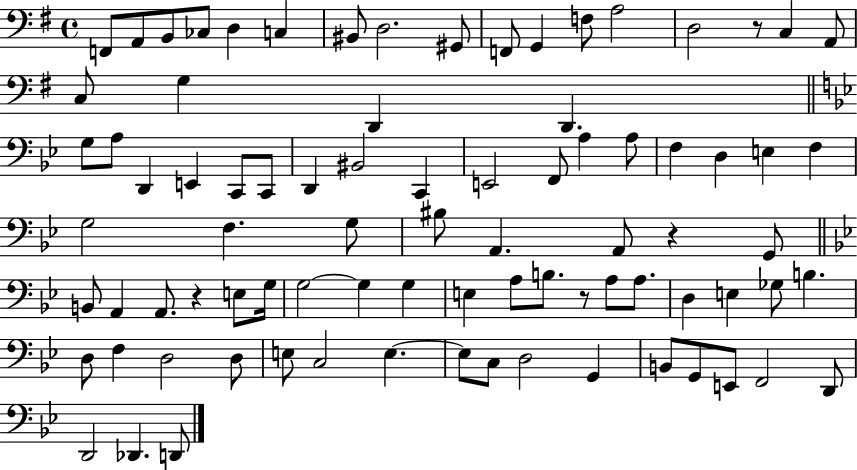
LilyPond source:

{
  \clef bass
  \time 4/4
  \defaultTimeSignature
  \key g \major
  f,8 a,8 b,8 ces8 d4 c4 | bis,8 d2. gis,8 | f,8 g,4 f8 a2 | d2 r8 c4 a,8 | \break c8 g4 d,4 d,4. | \bar "||" \break \key bes \major g8 a8 d,4 e,4 c,8 c,8 | d,4 bis,2 c,4 | e,2 f,8 a4 a8 | f4 d4 e4 f4 | \break g2 f4. g8 | bis8 a,4. a,8 r4 g,8 | \bar "||" \break \key bes \major b,8 a,4 a,8. r4 e8 g16 | g2~ g4 g4 | e4 a8 b8. r8 a8 a8. | d4 e4 ges8 b4. | \break d8 f4 d2 d8 | e8 c2 e4.~ | e8 c8 d2 g,4 | b,8 g,8 e,8 f,2 d,8 | \break d,2 des,4. d,8 | \bar "|."
}